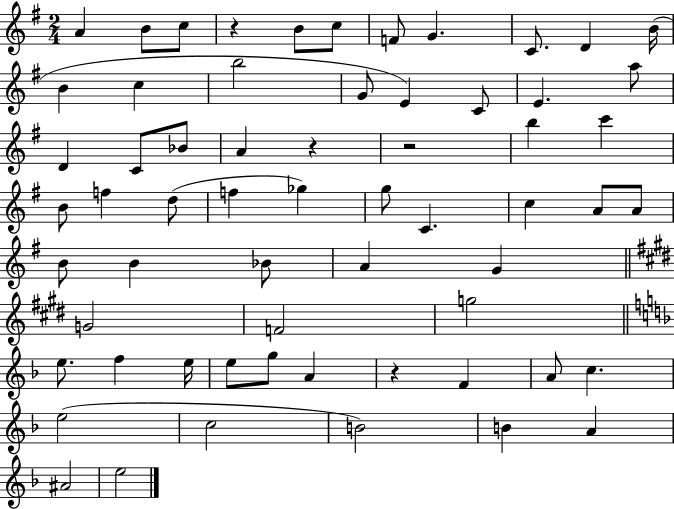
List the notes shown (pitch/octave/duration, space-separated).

A4/q B4/e C5/e R/q B4/e C5/e F4/e G4/q. C4/e. D4/q B4/s B4/q C5/q B5/h G4/e E4/q C4/e E4/q. A5/e D4/q C4/e Bb4/e A4/q R/q R/h B5/q C6/q B4/e F5/q D5/e F5/q Gb5/q G5/e C4/q. C5/q A4/e A4/e B4/e B4/q Bb4/e A4/q G4/q G4/h F4/h G5/h E5/e. F5/q E5/s E5/e G5/e A4/q R/q F4/q A4/e C5/q. E5/h C5/h B4/h B4/q A4/q A#4/h E5/h